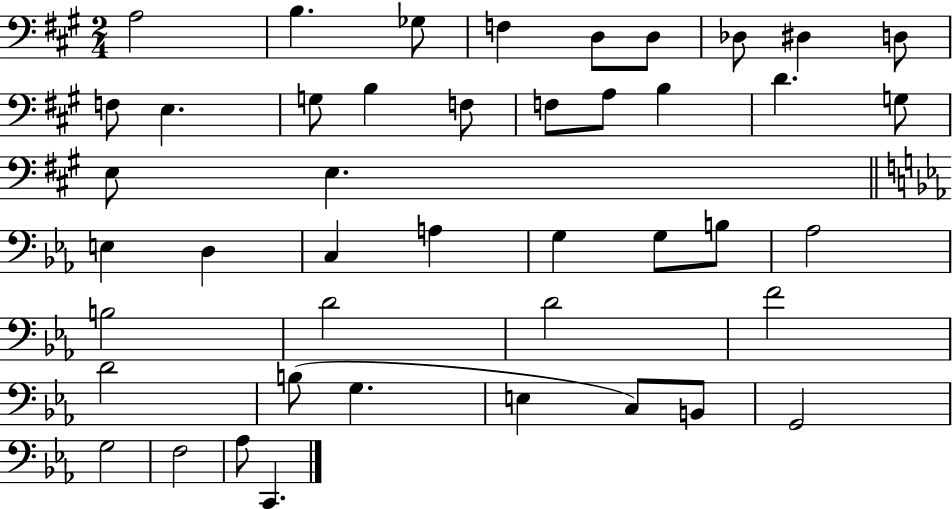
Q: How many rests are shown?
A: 0